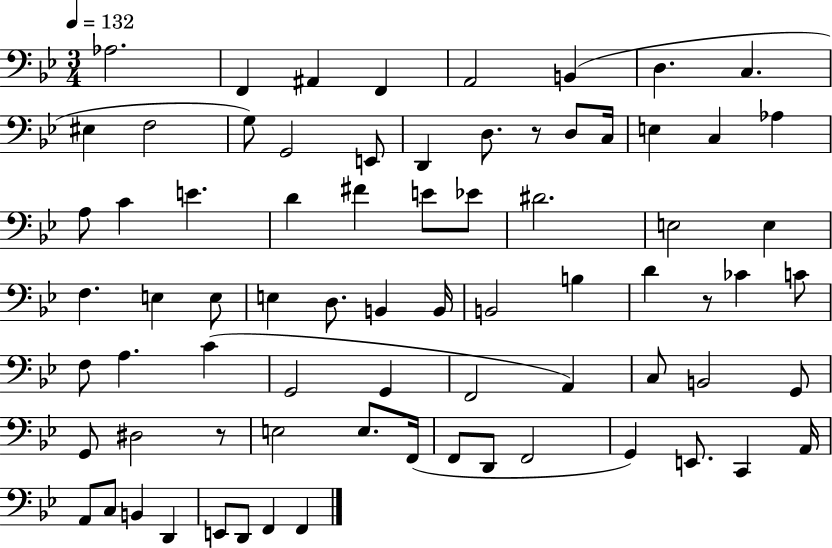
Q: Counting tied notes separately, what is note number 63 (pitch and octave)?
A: C2